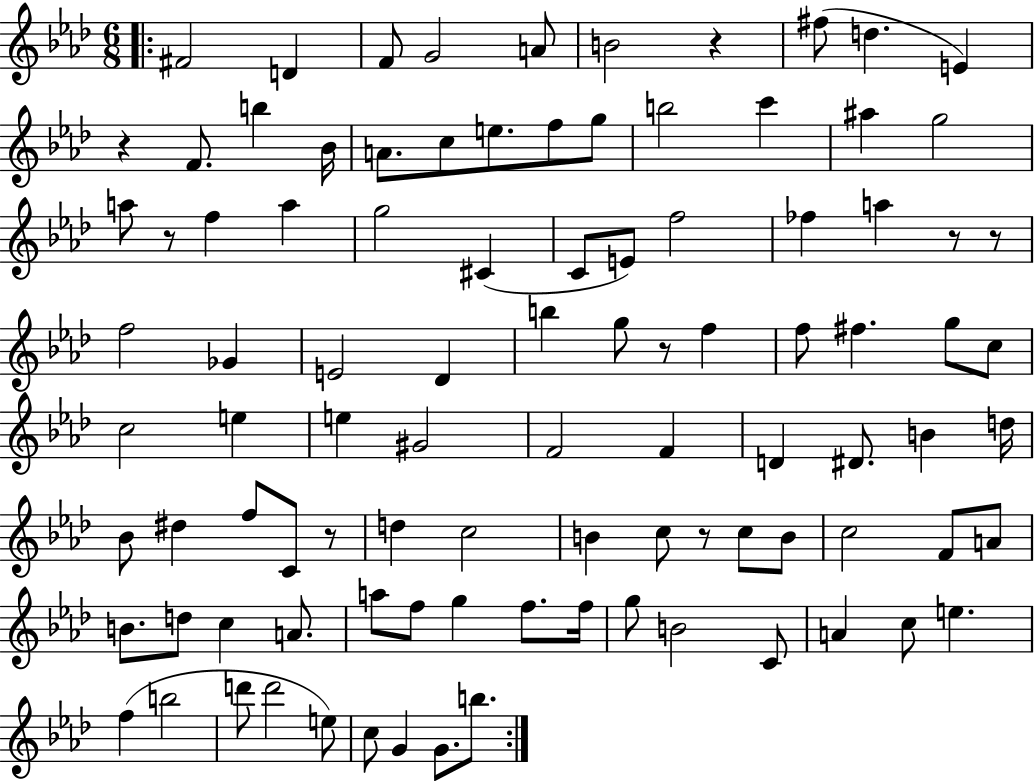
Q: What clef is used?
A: treble